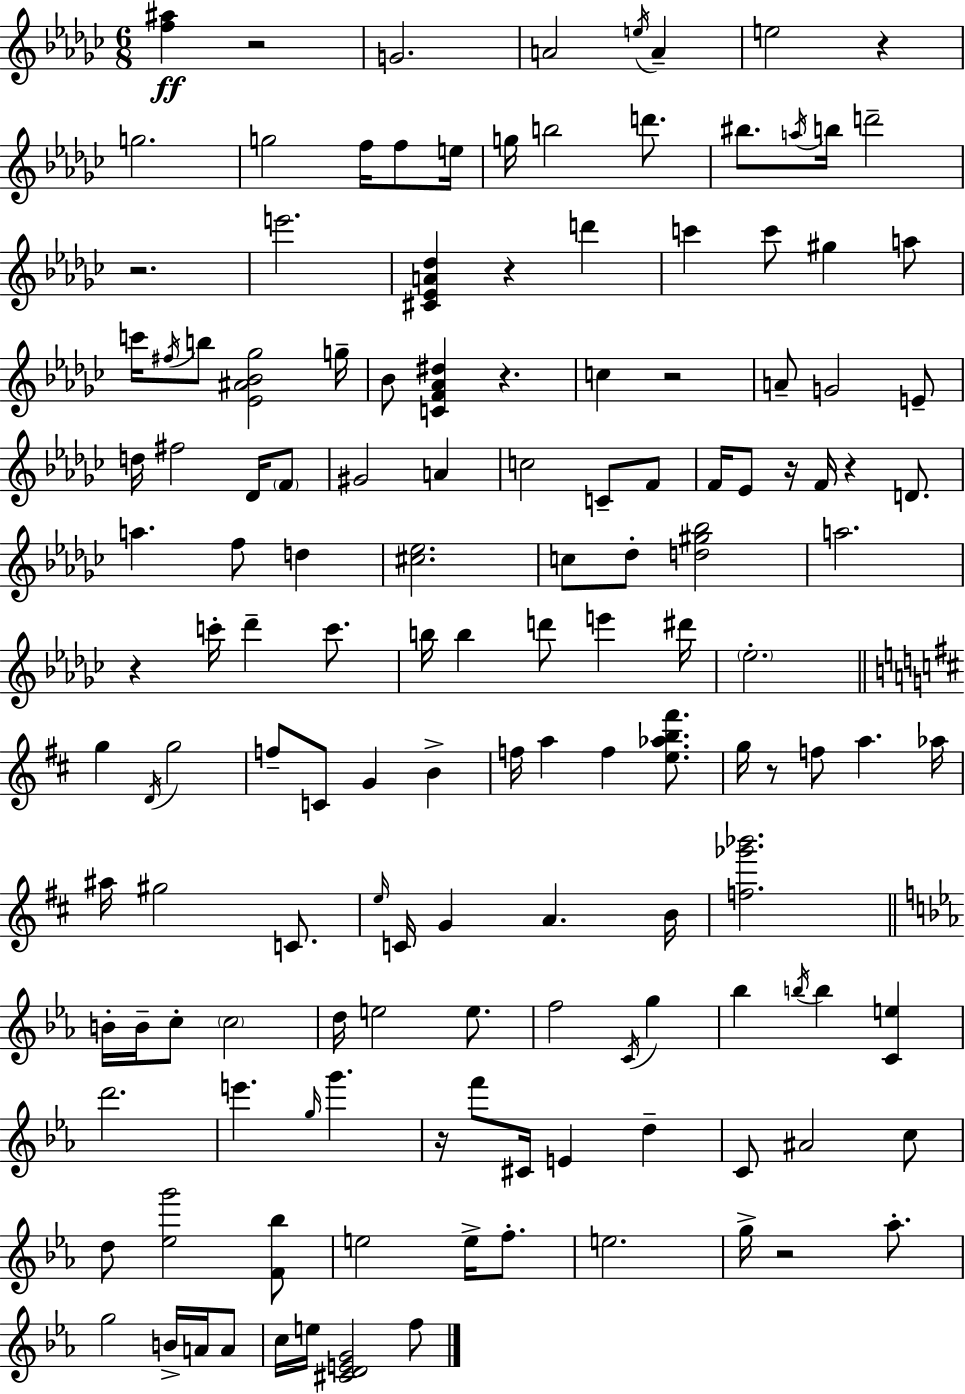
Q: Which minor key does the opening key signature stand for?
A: Eb minor